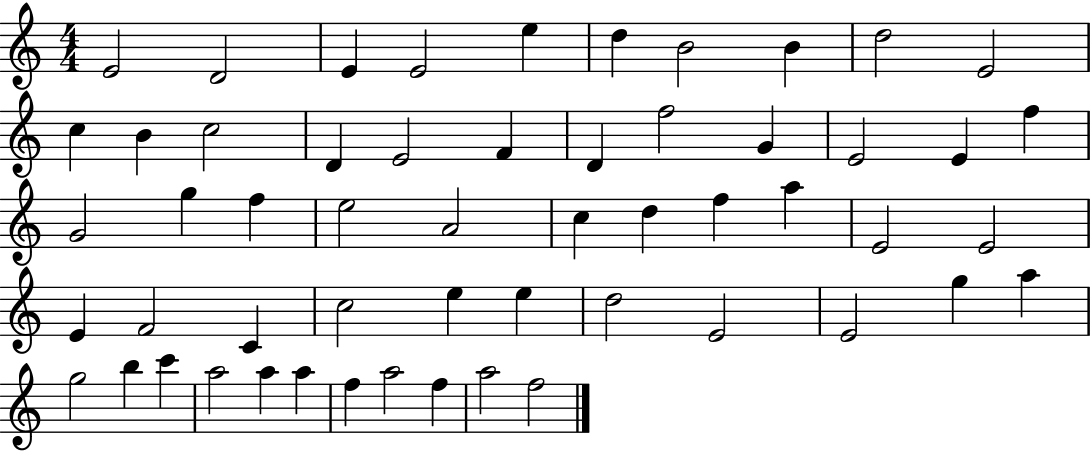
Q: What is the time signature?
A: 4/4